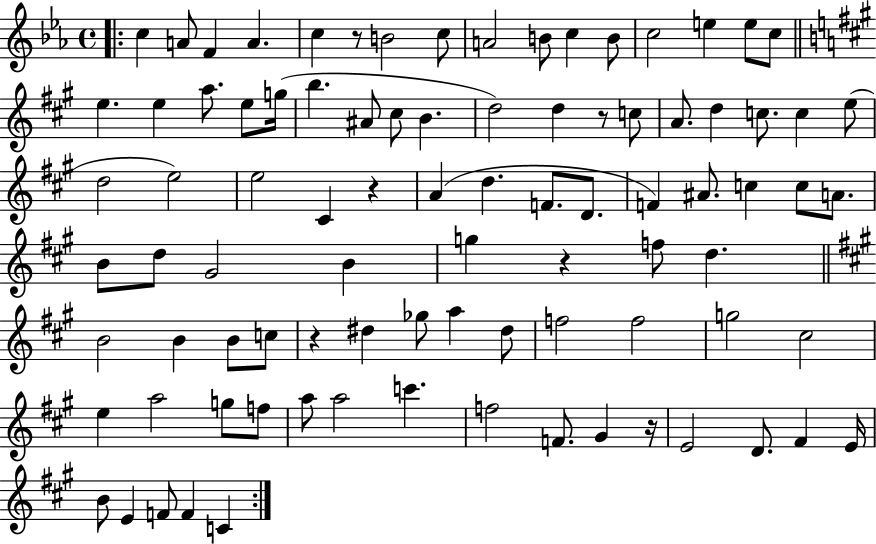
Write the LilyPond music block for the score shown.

{
  \clef treble
  \time 4/4
  \defaultTimeSignature
  \key ees \major
  \repeat volta 2 { \bar ".|:" c''4 a'8 f'4 a'4. | c''4 r8 b'2 c''8 | a'2 b'8 c''4 b'8 | c''2 e''4 e''8 c''8 | \break \bar "||" \break \key a \major e''4. e''4 a''8. e''8 g''16( | b''4. ais'8 cis''8 b'4. | d''2) d''4 r8 c''8 | a'8. d''4 c''8. c''4 e''8( | \break d''2 e''2) | e''2 cis'4 r4 | a'4( d''4. f'8. d'8. | f'4) ais'8. c''4 c''8 a'8. | \break b'8 d''8 gis'2 b'4 | g''4 r4 f''8 d''4. | \bar "||" \break \key a \major b'2 b'4 b'8 c''8 | r4 dis''4 ges''8 a''4 dis''8 | f''2 f''2 | g''2 cis''2 | \break e''4 a''2 g''8 f''8 | a''8 a''2 c'''4. | f''2 f'8. gis'4 r16 | e'2 d'8. fis'4 e'16 | \break b'8 e'4 f'8 f'4 c'4 | }
}